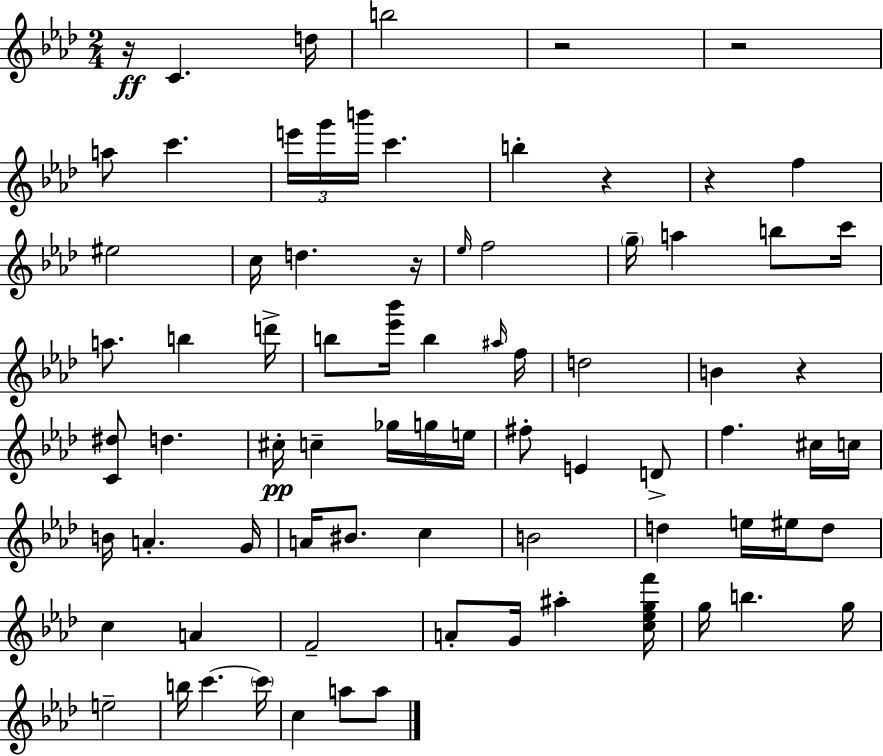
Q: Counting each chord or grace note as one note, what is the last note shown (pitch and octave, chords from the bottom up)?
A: A5